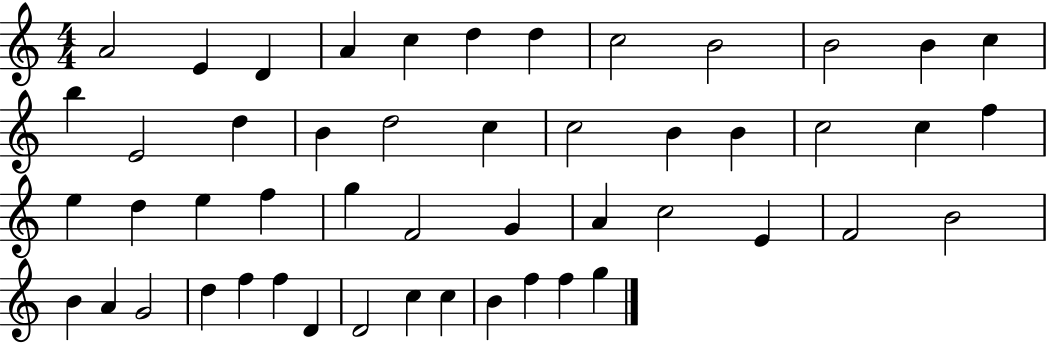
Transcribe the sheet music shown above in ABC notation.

X:1
T:
M:4/4
L:1/8
K:C
A4 E2 D2 | A2 c2 d2 d2 | c4 B4 | B4 B2 c2 |
b2 E4 d2 | B2 d4 c2 | c4 B2 B2 | c4 c2 f2 |
e2 d2 e2 f2 | g2 F4 G2 | A2 c4 E2 | F4 B4 |
B2 A2 G4 | d2 f2 f2 D2 | D4 c2 c2 | B2 f2 f2 g2 |]